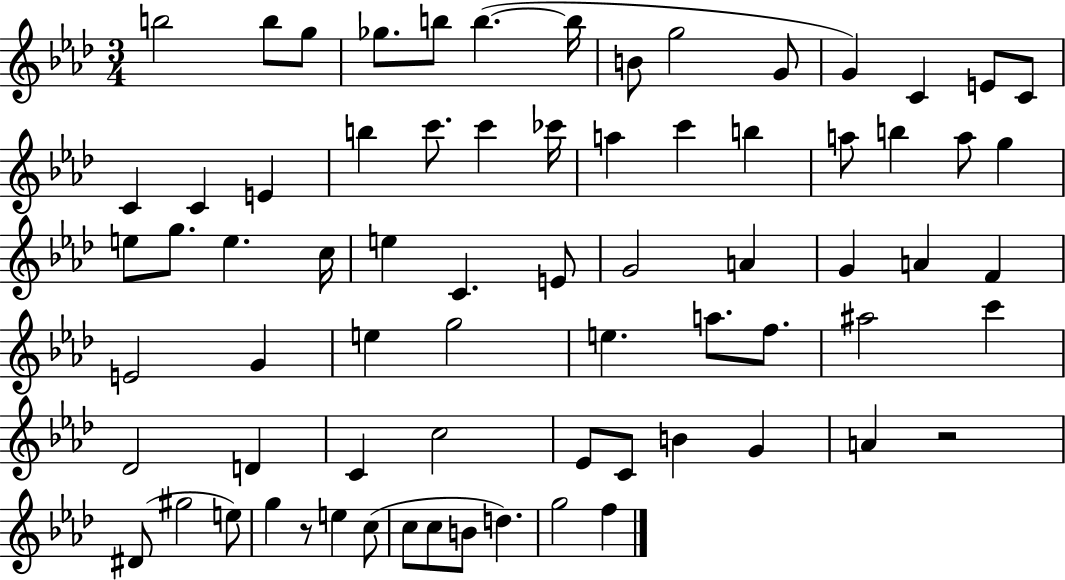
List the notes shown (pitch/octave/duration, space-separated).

B5/h B5/e G5/e Gb5/e. B5/e B5/q. B5/s B4/e G5/h G4/e G4/q C4/q E4/e C4/e C4/q C4/q E4/q B5/q C6/e. C6/q Cb6/s A5/q C6/q B5/q A5/e B5/q A5/e G5/q E5/e G5/e. E5/q. C5/s E5/q C4/q. E4/e G4/h A4/q G4/q A4/q F4/q E4/h G4/q E5/q G5/h E5/q. A5/e. F5/e. A#5/h C6/q Db4/h D4/q C4/q C5/h Eb4/e C4/e B4/q G4/q A4/q R/h D#4/e G#5/h E5/e G5/q R/e E5/q C5/e C5/e C5/e B4/e D5/q. G5/h F5/q